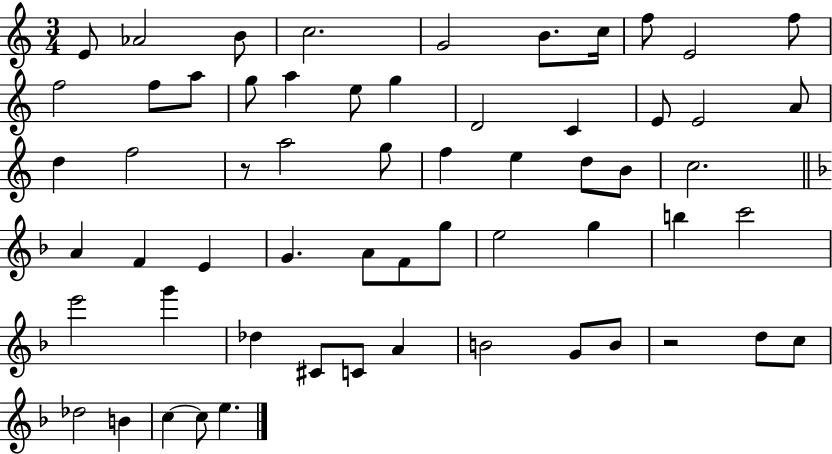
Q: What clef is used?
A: treble